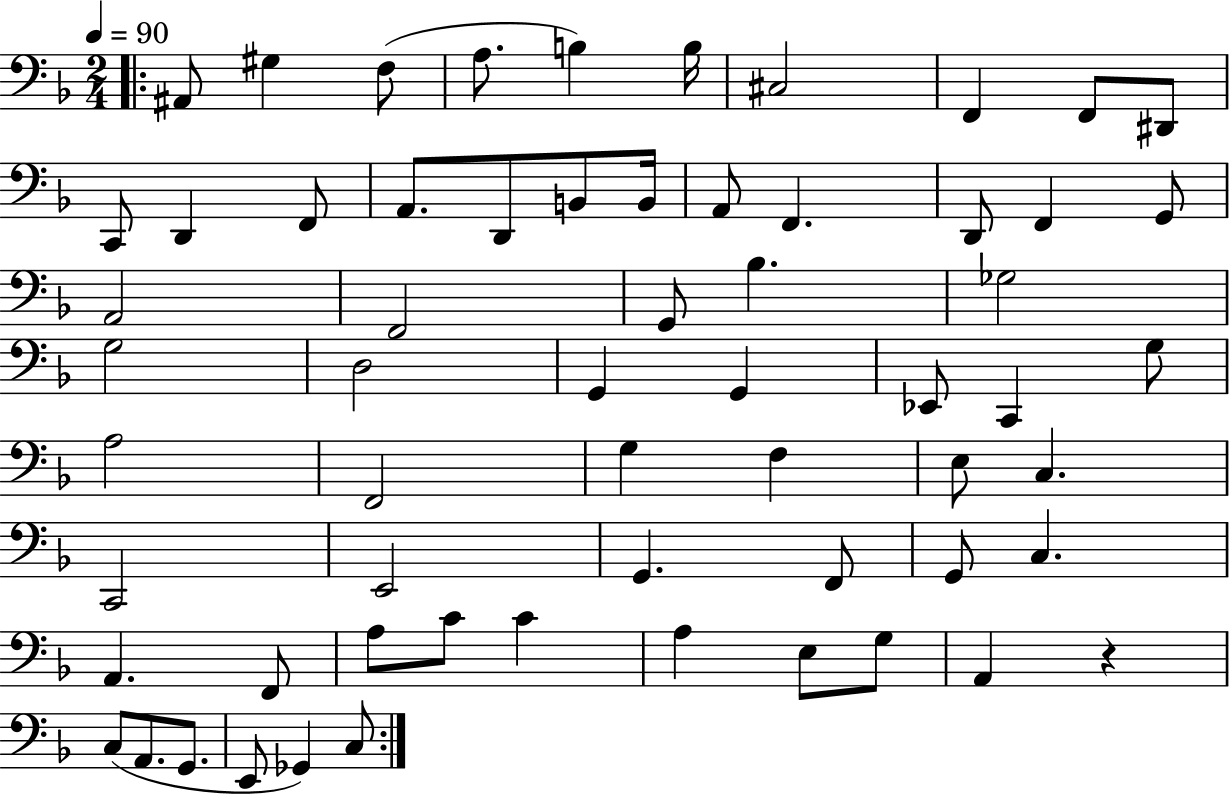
{
  \clef bass
  \numericTimeSignature
  \time 2/4
  \key f \major
  \tempo 4 = 90
  \repeat volta 2 { \bar ".|:" ais,8 gis4 f8( | a8. b4) b16 | cis2 | f,4 f,8 dis,8 | \break c,8 d,4 f,8 | a,8. d,8 b,8 b,16 | a,8 f,4. | d,8 f,4 g,8 | \break a,2 | f,2 | g,8 bes4. | ges2 | \break g2 | d2 | g,4 g,4 | ees,8 c,4 g8 | \break a2 | f,2 | g4 f4 | e8 c4. | \break c,2 | e,2 | g,4. f,8 | g,8 c4. | \break a,4. f,8 | a8 c'8 c'4 | a4 e8 g8 | a,4 r4 | \break c8( a,8. g,8. | e,8 ges,4) c8 | }
}